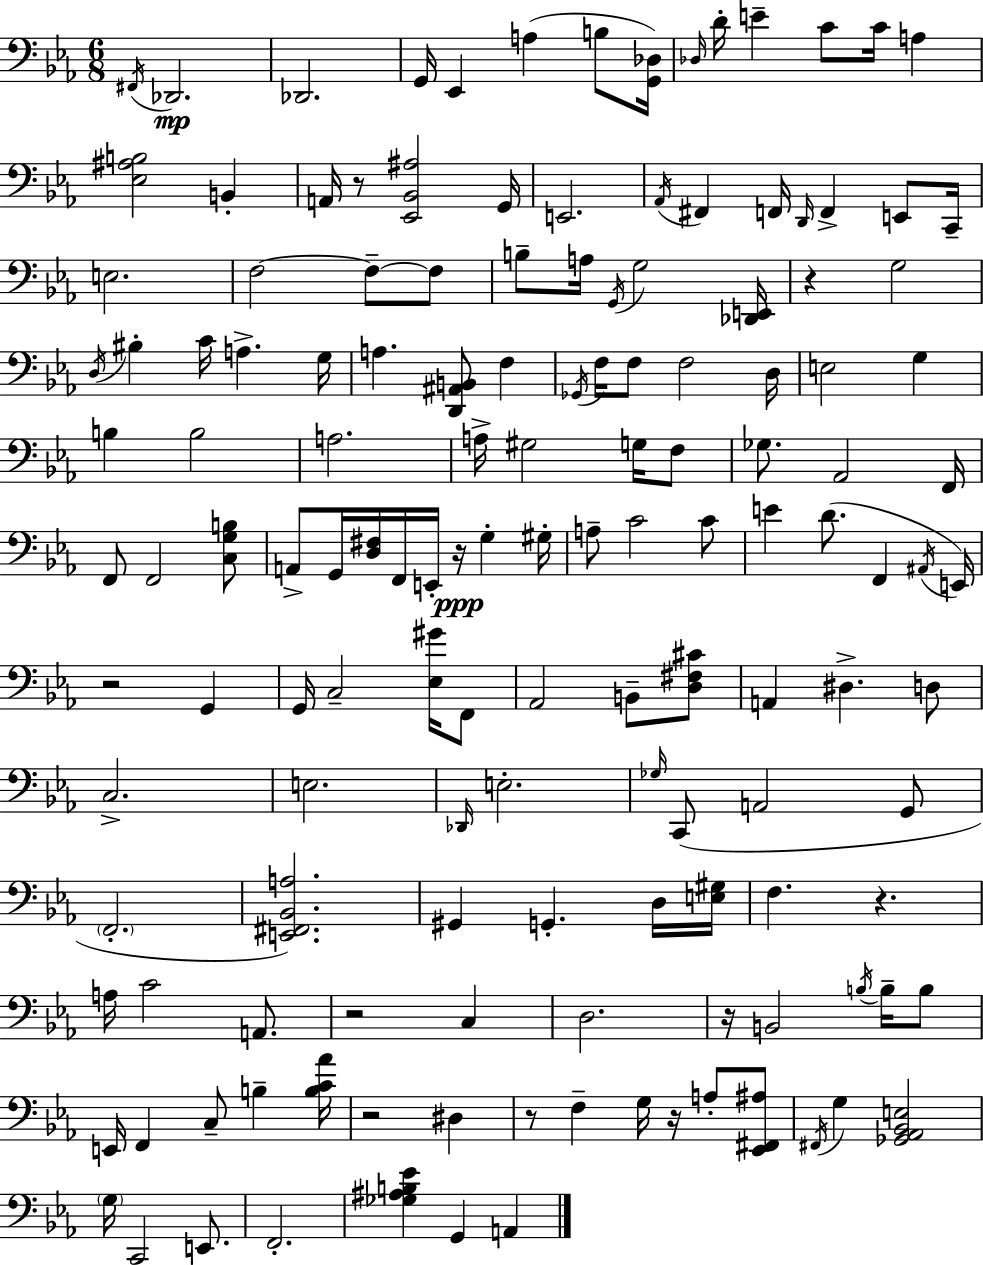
{
  \clef bass
  \numericTimeSignature
  \time 6/8
  \key ees \major
  \acciaccatura { fis,16 }\mp des,2. | des,2. | g,16 ees,4 a4( b8 <g, des>16) | \grace { des16 } d'16-. e'4-- c'8 c'16 a4 | \break <ees ais b>2 b,4-. | a,16 r8 <ees, bes, ais>2 g,16 | e,2. | \acciaccatura { aes,16 } fis,4 f,16 \grace { d,16 } f,4-> e,8 c,16-- | \break e2. | f2~ f8--~ f8 | b8-- a16 \acciaccatura { g,16 } g2 <des, e,>16 | r4 g2 | \break \acciaccatura { d16 } bis4-. c'16 a4.-> g16 | a4. <d, ais, b,>8 f4 | \acciaccatura { ges,16 } f16 f8 f2 d16 | e2 g4 | \break b4 b2 | a2. | a16-> gis2 g16 f8 | ges8. aes,2 f,16 | \break f,8 f,2 <c g b>8 | a,8-> g,16 <d fis>16 f,16 e,16-. r16\ppp g4-. gis16-. | a8-- c'2 c'8 | e'4 d'8.( f,4 \acciaccatura { ais,16 }) e,16 | \break r2 g,4 | g,16 c2-- <ees gis'>16 f,8 | aes,2 b,8-- <d fis cis'>8 | a,4 dis4.-> d8 | \break c2.-> | e2. | \grace { des,16 } e2.-. | \grace { ges16 }( c,8 a,2 g,8 | \break \parenthesize f,2.-. | <e, fis, bes, a>2.) | gis,4 g,4.-. d16 <e gis>16 | f4. r4. | \break a16 c'2 a,8. | r2 c4 | d2. | r16 b,2 \acciaccatura { b16 } b16-- b8 | \break e,16 f,4 c8-- b4-- <b c' aes'>16 | r2 dis4 | r8 f4-- g16 r16 a8-. <ees, fis, ais>8 | \acciaccatura { fis,16 } g4 <ges, aes, bes, e>2 | \break \parenthesize g16 c,2 e,8. | f,2.-. | <ges ais b ees'>4 g,4 a,4 | \bar "|."
}